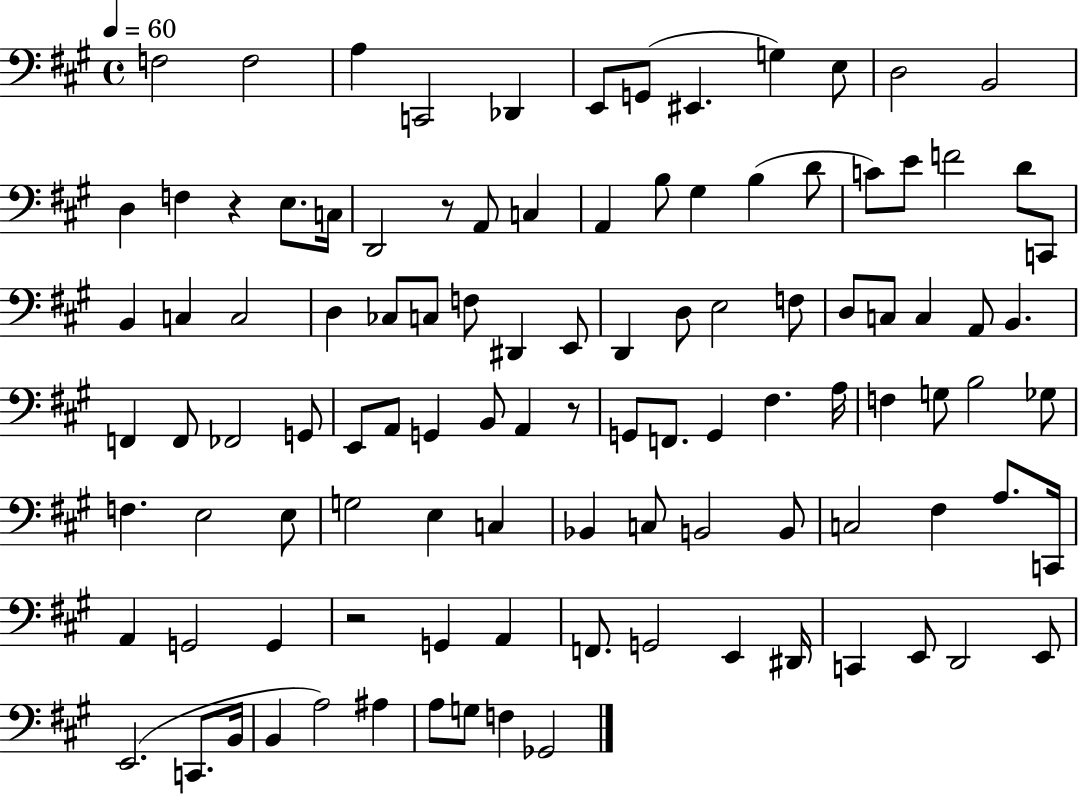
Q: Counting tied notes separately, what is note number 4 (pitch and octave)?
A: C2